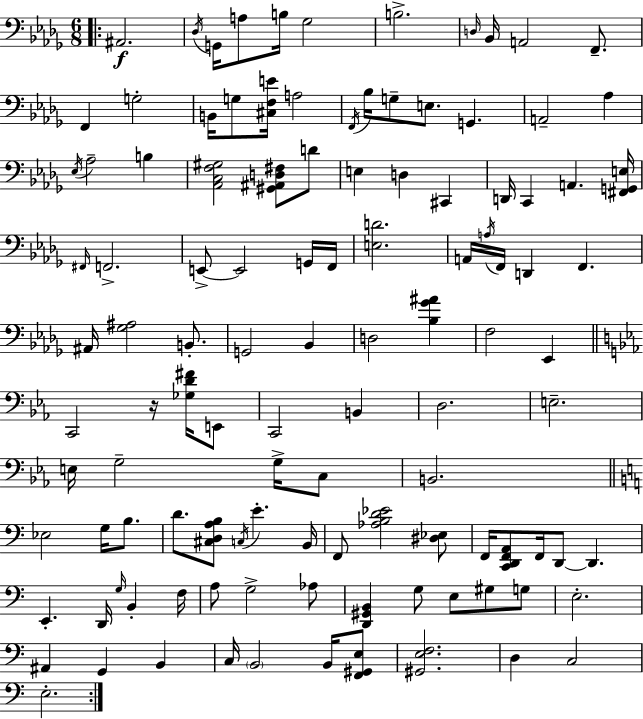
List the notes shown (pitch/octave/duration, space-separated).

A#2/h. {Db3/s} G2/s A3/e B3/s Gb3/h B3/h. {D3/s} Bb2/s A2/h F2/e. F2/q G3/h B2/s G3/e [C#3,F3,E4]/s A3/h {F2/s} Bb3/s G3/e E3/e. G2/q. A2/h Ab3/q {Eb3/s} Ab3/h B3/q [Ab2,C3,F3,G#3]/h [G#2,A#2,D3,F#3]/e D4/e E3/q D3/q C#2/q D2/s C2/q A2/q. [F#2,G2,E3]/s {F#2/s} F2/h. E2/e E2/h G2/s F2/s [E3,D4]/h. A2/s {A3/s} F2/s D2/q F2/q. A#2/s [Gb3,A#3]/h B2/e. G2/h Bb2/q D3/h [Bb3,Gb4,A#4]/q F3/h Eb2/q C2/h R/s [Gb3,D4,F#4]/s E2/e C2/h B2/q D3/h. E3/h. E3/s G3/h G3/s C3/e B2/h. Eb3/h G3/s B3/e. D4/e. [C#3,D3,A3,B3]/e {C3/s} E4/q. B2/s F2/e [Ab3,B3,D4,Eb4]/h [D#3,Eb3]/e F2/s [C2,D2,F2,A2]/e F2/s D2/e D2/q. E2/q. D2/s {G3/s} B2/q F3/s A3/e G3/h Ab3/e [D2,G#2,B2]/q G3/e E3/e G#3/e G3/e E3/h. A#2/q G2/q B2/q C3/s B2/h B2/s [F2,G#2,E3]/e [G#2,E3,F3]/h. D3/q C3/h E3/h.